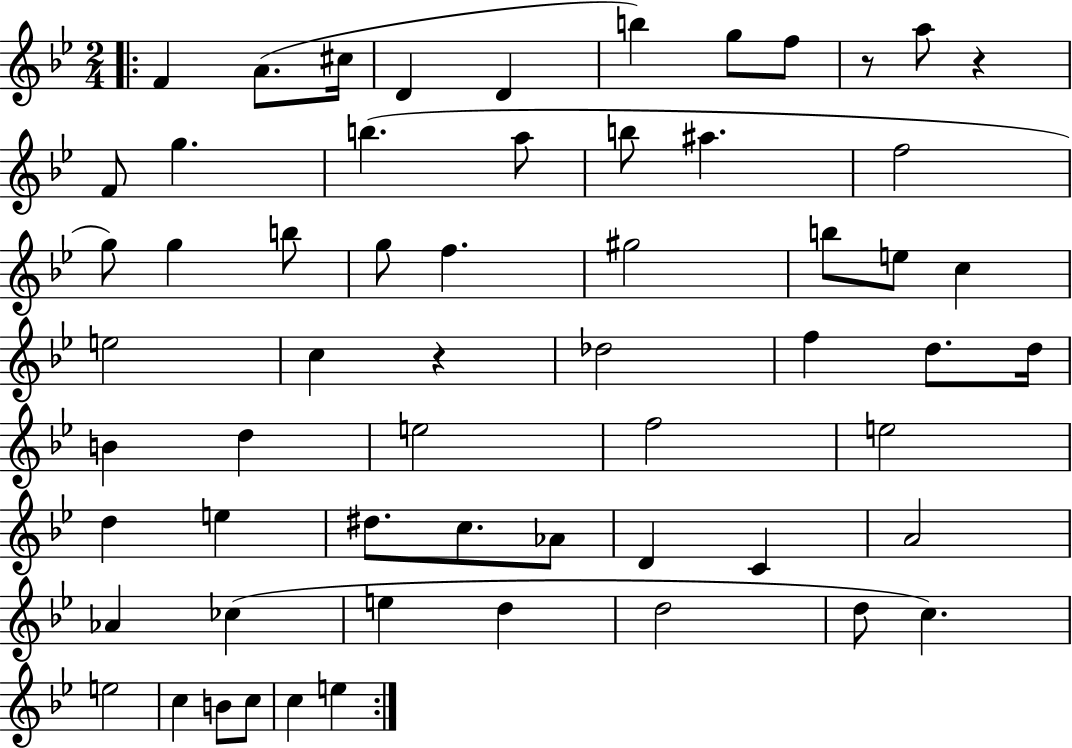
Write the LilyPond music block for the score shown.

{
  \clef treble
  \numericTimeSignature
  \time 2/4
  \key bes \major
  \repeat volta 2 { \bar ".|:" f'4 a'8.( cis''16 | d'4 d'4 | b''4) g''8 f''8 | r8 a''8 r4 | \break f'8 g''4. | b''4.( a''8 | b''8 ais''4. | f''2 | \break g''8) g''4 b''8 | g''8 f''4. | gis''2 | b''8 e''8 c''4 | \break e''2 | c''4 r4 | des''2 | f''4 d''8. d''16 | \break b'4 d''4 | e''2 | f''2 | e''2 | \break d''4 e''4 | dis''8. c''8. aes'8 | d'4 c'4 | a'2 | \break aes'4 ces''4( | e''4 d''4 | d''2 | d''8 c''4.) | \break e''2 | c''4 b'8 c''8 | c''4 e''4 | }
}